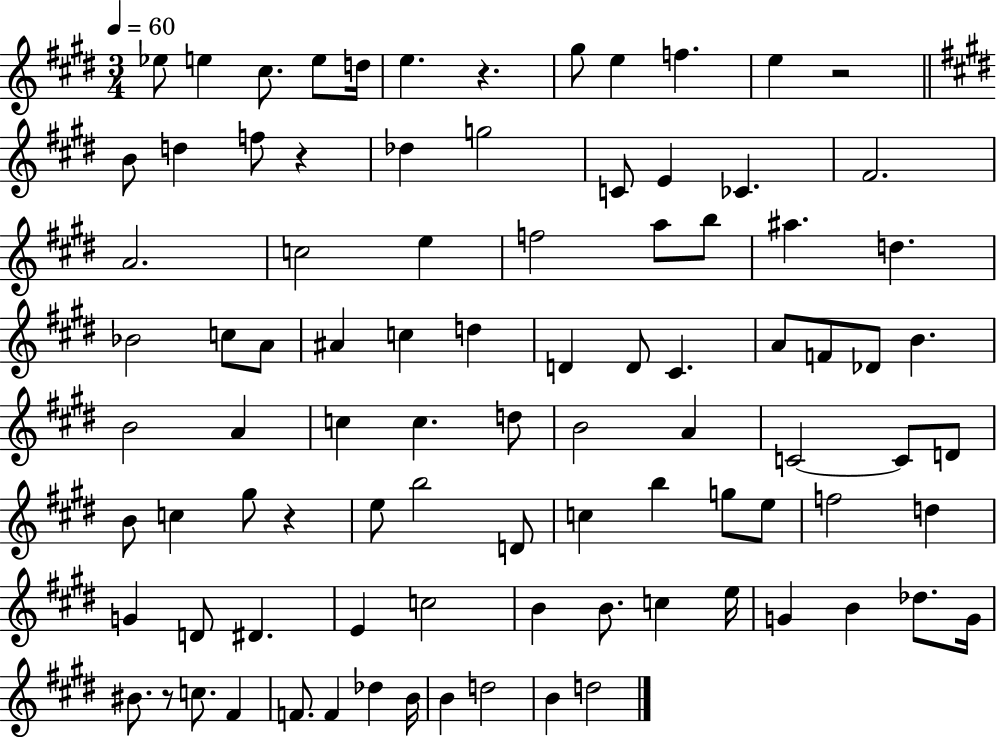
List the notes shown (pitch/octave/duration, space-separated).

Eb5/e E5/q C#5/e. E5/e D5/s E5/q. R/q. G#5/e E5/q F5/q. E5/q R/h B4/e D5/q F5/e R/q Db5/q G5/h C4/e E4/q Cb4/q. F#4/h. A4/h. C5/h E5/q F5/h A5/e B5/e A#5/q. D5/q. Bb4/h C5/e A4/e A#4/q C5/q D5/q D4/q D4/e C#4/q. A4/e F4/e Db4/e B4/q. B4/h A4/q C5/q C5/q. D5/e B4/h A4/q C4/h C4/e D4/e B4/e C5/q G#5/e R/q E5/e B5/h D4/e C5/q B5/q G5/e E5/e F5/h D5/q G4/q D4/e D#4/q. E4/q C5/h B4/q B4/e. C5/q E5/s G4/q B4/q Db5/e. G4/s B#4/e. R/e C5/e. F#4/q F4/e. F4/q Db5/q B4/s B4/q D5/h B4/q D5/h